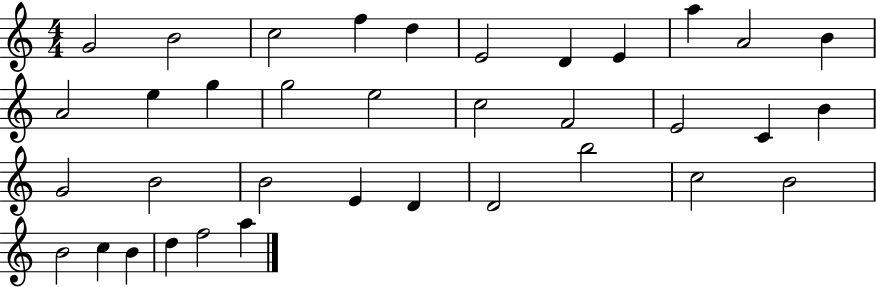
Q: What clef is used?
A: treble